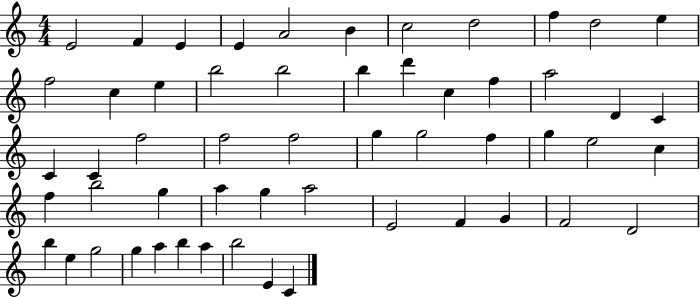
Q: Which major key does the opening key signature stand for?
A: C major